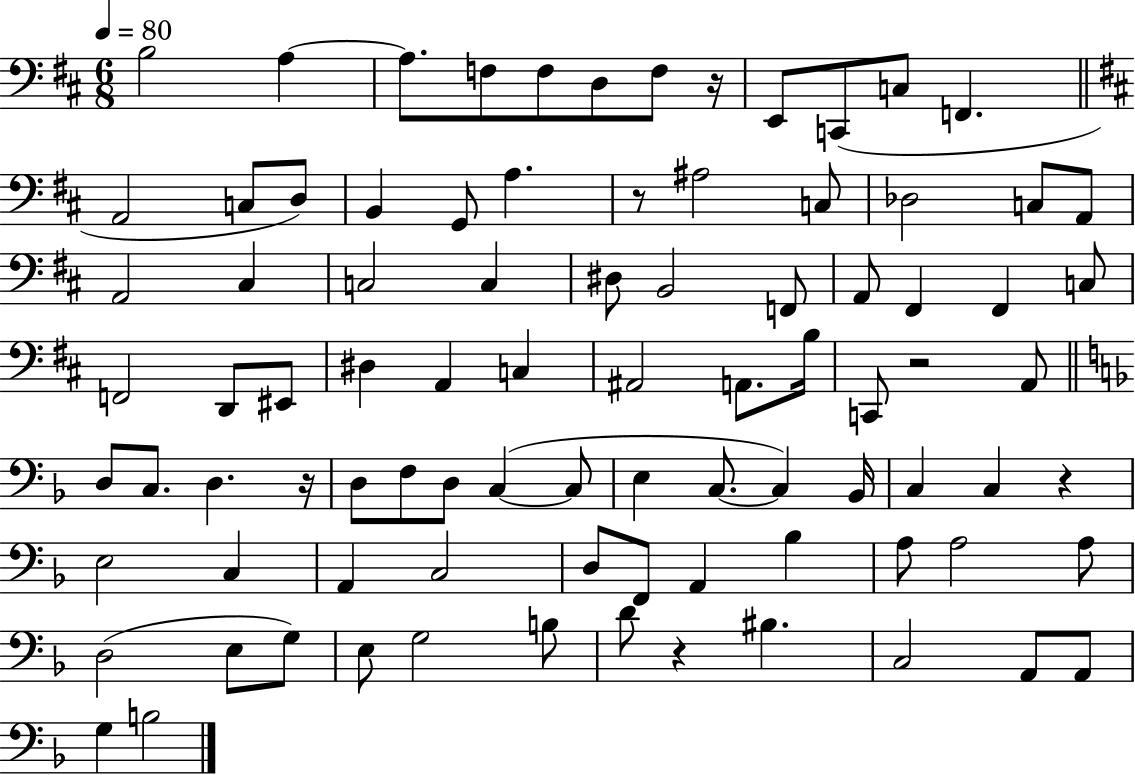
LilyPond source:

{
  \clef bass
  \numericTimeSignature
  \time 6/8
  \key d \major
  \tempo 4 = 80
  b2 a4~ | a8. f8 f8 d8 f8 r16 | e,8 c,8( c8 f,4. | \bar "||" \break \key b \minor a,2 c8 d8) | b,4 g,8 a4. | r8 ais2 c8 | des2 c8 a,8 | \break a,2 cis4 | c2 c4 | dis8 b,2 f,8 | a,8 fis,4 fis,4 c8 | \break f,2 d,8 eis,8 | dis4 a,4 c4 | ais,2 a,8. b16 | c,8 r2 a,8 | \break \bar "||" \break \key f \major d8 c8. d4. r16 | d8 f8 d8 c4~( c8 | e4 c8.~ c4) bes,16 | c4 c4 r4 | \break e2 c4 | a,4 c2 | d8 f,8 a,4 bes4 | a8 a2 a8 | \break d2( e8 g8) | e8 g2 b8 | d'8 r4 bis4. | c2 a,8 a,8 | \break g4 b2 | \bar "|."
}